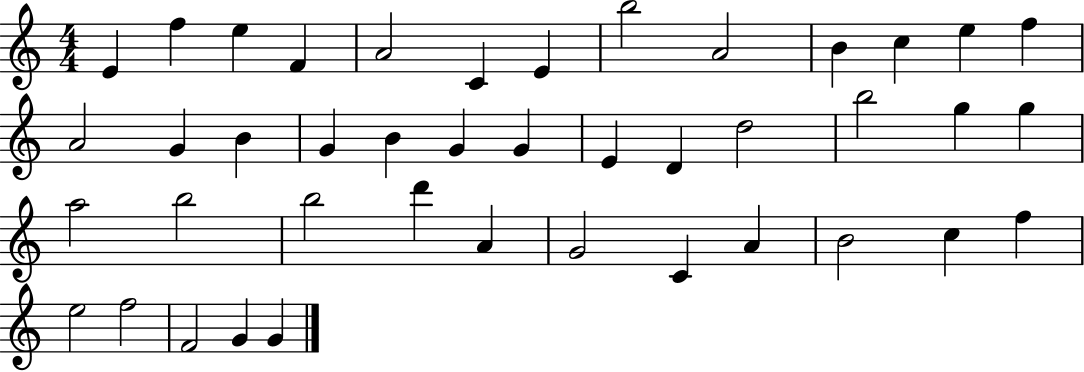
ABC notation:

X:1
T:
M:4/4
L:1/8
K:C
E2 f2 e2 F2 | A4 C2 E2 | b4 A4 | B2 c2 e2 f2 |
A4 G2 B2 | G2 B2 G2 G2 | E2 D2 d4 | b4 g2 g2 |
a4 b4 | b4 d'2 A2 | G4 C2 A2 | B4 c2 f2 |
e4 f4 | F4 G2 G2 |]